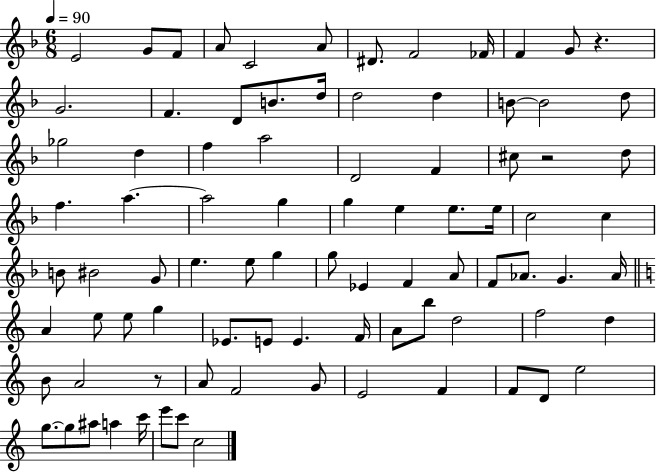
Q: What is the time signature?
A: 6/8